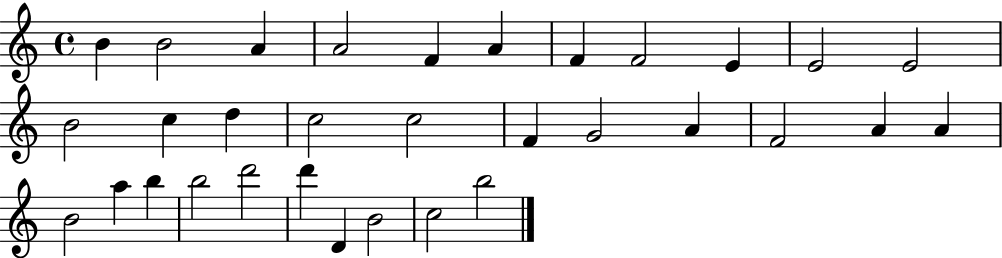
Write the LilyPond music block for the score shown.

{
  \clef treble
  \time 4/4
  \defaultTimeSignature
  \key c \major
  b'4 b'2 a'4 | a'2 f'4 a'4 | f'4 f'2 e'4 | e'2 e'2 | \break b'2 c''4 d''4 | c''2 c''2 | f'4 g'2 a'4 | f'2 a'4 a'4 | \break b'2 a''4 b''4 | b''2 d'''2 | d'''4 d'4 b'2 | c''2 b''2 | \break \bar "|."
}